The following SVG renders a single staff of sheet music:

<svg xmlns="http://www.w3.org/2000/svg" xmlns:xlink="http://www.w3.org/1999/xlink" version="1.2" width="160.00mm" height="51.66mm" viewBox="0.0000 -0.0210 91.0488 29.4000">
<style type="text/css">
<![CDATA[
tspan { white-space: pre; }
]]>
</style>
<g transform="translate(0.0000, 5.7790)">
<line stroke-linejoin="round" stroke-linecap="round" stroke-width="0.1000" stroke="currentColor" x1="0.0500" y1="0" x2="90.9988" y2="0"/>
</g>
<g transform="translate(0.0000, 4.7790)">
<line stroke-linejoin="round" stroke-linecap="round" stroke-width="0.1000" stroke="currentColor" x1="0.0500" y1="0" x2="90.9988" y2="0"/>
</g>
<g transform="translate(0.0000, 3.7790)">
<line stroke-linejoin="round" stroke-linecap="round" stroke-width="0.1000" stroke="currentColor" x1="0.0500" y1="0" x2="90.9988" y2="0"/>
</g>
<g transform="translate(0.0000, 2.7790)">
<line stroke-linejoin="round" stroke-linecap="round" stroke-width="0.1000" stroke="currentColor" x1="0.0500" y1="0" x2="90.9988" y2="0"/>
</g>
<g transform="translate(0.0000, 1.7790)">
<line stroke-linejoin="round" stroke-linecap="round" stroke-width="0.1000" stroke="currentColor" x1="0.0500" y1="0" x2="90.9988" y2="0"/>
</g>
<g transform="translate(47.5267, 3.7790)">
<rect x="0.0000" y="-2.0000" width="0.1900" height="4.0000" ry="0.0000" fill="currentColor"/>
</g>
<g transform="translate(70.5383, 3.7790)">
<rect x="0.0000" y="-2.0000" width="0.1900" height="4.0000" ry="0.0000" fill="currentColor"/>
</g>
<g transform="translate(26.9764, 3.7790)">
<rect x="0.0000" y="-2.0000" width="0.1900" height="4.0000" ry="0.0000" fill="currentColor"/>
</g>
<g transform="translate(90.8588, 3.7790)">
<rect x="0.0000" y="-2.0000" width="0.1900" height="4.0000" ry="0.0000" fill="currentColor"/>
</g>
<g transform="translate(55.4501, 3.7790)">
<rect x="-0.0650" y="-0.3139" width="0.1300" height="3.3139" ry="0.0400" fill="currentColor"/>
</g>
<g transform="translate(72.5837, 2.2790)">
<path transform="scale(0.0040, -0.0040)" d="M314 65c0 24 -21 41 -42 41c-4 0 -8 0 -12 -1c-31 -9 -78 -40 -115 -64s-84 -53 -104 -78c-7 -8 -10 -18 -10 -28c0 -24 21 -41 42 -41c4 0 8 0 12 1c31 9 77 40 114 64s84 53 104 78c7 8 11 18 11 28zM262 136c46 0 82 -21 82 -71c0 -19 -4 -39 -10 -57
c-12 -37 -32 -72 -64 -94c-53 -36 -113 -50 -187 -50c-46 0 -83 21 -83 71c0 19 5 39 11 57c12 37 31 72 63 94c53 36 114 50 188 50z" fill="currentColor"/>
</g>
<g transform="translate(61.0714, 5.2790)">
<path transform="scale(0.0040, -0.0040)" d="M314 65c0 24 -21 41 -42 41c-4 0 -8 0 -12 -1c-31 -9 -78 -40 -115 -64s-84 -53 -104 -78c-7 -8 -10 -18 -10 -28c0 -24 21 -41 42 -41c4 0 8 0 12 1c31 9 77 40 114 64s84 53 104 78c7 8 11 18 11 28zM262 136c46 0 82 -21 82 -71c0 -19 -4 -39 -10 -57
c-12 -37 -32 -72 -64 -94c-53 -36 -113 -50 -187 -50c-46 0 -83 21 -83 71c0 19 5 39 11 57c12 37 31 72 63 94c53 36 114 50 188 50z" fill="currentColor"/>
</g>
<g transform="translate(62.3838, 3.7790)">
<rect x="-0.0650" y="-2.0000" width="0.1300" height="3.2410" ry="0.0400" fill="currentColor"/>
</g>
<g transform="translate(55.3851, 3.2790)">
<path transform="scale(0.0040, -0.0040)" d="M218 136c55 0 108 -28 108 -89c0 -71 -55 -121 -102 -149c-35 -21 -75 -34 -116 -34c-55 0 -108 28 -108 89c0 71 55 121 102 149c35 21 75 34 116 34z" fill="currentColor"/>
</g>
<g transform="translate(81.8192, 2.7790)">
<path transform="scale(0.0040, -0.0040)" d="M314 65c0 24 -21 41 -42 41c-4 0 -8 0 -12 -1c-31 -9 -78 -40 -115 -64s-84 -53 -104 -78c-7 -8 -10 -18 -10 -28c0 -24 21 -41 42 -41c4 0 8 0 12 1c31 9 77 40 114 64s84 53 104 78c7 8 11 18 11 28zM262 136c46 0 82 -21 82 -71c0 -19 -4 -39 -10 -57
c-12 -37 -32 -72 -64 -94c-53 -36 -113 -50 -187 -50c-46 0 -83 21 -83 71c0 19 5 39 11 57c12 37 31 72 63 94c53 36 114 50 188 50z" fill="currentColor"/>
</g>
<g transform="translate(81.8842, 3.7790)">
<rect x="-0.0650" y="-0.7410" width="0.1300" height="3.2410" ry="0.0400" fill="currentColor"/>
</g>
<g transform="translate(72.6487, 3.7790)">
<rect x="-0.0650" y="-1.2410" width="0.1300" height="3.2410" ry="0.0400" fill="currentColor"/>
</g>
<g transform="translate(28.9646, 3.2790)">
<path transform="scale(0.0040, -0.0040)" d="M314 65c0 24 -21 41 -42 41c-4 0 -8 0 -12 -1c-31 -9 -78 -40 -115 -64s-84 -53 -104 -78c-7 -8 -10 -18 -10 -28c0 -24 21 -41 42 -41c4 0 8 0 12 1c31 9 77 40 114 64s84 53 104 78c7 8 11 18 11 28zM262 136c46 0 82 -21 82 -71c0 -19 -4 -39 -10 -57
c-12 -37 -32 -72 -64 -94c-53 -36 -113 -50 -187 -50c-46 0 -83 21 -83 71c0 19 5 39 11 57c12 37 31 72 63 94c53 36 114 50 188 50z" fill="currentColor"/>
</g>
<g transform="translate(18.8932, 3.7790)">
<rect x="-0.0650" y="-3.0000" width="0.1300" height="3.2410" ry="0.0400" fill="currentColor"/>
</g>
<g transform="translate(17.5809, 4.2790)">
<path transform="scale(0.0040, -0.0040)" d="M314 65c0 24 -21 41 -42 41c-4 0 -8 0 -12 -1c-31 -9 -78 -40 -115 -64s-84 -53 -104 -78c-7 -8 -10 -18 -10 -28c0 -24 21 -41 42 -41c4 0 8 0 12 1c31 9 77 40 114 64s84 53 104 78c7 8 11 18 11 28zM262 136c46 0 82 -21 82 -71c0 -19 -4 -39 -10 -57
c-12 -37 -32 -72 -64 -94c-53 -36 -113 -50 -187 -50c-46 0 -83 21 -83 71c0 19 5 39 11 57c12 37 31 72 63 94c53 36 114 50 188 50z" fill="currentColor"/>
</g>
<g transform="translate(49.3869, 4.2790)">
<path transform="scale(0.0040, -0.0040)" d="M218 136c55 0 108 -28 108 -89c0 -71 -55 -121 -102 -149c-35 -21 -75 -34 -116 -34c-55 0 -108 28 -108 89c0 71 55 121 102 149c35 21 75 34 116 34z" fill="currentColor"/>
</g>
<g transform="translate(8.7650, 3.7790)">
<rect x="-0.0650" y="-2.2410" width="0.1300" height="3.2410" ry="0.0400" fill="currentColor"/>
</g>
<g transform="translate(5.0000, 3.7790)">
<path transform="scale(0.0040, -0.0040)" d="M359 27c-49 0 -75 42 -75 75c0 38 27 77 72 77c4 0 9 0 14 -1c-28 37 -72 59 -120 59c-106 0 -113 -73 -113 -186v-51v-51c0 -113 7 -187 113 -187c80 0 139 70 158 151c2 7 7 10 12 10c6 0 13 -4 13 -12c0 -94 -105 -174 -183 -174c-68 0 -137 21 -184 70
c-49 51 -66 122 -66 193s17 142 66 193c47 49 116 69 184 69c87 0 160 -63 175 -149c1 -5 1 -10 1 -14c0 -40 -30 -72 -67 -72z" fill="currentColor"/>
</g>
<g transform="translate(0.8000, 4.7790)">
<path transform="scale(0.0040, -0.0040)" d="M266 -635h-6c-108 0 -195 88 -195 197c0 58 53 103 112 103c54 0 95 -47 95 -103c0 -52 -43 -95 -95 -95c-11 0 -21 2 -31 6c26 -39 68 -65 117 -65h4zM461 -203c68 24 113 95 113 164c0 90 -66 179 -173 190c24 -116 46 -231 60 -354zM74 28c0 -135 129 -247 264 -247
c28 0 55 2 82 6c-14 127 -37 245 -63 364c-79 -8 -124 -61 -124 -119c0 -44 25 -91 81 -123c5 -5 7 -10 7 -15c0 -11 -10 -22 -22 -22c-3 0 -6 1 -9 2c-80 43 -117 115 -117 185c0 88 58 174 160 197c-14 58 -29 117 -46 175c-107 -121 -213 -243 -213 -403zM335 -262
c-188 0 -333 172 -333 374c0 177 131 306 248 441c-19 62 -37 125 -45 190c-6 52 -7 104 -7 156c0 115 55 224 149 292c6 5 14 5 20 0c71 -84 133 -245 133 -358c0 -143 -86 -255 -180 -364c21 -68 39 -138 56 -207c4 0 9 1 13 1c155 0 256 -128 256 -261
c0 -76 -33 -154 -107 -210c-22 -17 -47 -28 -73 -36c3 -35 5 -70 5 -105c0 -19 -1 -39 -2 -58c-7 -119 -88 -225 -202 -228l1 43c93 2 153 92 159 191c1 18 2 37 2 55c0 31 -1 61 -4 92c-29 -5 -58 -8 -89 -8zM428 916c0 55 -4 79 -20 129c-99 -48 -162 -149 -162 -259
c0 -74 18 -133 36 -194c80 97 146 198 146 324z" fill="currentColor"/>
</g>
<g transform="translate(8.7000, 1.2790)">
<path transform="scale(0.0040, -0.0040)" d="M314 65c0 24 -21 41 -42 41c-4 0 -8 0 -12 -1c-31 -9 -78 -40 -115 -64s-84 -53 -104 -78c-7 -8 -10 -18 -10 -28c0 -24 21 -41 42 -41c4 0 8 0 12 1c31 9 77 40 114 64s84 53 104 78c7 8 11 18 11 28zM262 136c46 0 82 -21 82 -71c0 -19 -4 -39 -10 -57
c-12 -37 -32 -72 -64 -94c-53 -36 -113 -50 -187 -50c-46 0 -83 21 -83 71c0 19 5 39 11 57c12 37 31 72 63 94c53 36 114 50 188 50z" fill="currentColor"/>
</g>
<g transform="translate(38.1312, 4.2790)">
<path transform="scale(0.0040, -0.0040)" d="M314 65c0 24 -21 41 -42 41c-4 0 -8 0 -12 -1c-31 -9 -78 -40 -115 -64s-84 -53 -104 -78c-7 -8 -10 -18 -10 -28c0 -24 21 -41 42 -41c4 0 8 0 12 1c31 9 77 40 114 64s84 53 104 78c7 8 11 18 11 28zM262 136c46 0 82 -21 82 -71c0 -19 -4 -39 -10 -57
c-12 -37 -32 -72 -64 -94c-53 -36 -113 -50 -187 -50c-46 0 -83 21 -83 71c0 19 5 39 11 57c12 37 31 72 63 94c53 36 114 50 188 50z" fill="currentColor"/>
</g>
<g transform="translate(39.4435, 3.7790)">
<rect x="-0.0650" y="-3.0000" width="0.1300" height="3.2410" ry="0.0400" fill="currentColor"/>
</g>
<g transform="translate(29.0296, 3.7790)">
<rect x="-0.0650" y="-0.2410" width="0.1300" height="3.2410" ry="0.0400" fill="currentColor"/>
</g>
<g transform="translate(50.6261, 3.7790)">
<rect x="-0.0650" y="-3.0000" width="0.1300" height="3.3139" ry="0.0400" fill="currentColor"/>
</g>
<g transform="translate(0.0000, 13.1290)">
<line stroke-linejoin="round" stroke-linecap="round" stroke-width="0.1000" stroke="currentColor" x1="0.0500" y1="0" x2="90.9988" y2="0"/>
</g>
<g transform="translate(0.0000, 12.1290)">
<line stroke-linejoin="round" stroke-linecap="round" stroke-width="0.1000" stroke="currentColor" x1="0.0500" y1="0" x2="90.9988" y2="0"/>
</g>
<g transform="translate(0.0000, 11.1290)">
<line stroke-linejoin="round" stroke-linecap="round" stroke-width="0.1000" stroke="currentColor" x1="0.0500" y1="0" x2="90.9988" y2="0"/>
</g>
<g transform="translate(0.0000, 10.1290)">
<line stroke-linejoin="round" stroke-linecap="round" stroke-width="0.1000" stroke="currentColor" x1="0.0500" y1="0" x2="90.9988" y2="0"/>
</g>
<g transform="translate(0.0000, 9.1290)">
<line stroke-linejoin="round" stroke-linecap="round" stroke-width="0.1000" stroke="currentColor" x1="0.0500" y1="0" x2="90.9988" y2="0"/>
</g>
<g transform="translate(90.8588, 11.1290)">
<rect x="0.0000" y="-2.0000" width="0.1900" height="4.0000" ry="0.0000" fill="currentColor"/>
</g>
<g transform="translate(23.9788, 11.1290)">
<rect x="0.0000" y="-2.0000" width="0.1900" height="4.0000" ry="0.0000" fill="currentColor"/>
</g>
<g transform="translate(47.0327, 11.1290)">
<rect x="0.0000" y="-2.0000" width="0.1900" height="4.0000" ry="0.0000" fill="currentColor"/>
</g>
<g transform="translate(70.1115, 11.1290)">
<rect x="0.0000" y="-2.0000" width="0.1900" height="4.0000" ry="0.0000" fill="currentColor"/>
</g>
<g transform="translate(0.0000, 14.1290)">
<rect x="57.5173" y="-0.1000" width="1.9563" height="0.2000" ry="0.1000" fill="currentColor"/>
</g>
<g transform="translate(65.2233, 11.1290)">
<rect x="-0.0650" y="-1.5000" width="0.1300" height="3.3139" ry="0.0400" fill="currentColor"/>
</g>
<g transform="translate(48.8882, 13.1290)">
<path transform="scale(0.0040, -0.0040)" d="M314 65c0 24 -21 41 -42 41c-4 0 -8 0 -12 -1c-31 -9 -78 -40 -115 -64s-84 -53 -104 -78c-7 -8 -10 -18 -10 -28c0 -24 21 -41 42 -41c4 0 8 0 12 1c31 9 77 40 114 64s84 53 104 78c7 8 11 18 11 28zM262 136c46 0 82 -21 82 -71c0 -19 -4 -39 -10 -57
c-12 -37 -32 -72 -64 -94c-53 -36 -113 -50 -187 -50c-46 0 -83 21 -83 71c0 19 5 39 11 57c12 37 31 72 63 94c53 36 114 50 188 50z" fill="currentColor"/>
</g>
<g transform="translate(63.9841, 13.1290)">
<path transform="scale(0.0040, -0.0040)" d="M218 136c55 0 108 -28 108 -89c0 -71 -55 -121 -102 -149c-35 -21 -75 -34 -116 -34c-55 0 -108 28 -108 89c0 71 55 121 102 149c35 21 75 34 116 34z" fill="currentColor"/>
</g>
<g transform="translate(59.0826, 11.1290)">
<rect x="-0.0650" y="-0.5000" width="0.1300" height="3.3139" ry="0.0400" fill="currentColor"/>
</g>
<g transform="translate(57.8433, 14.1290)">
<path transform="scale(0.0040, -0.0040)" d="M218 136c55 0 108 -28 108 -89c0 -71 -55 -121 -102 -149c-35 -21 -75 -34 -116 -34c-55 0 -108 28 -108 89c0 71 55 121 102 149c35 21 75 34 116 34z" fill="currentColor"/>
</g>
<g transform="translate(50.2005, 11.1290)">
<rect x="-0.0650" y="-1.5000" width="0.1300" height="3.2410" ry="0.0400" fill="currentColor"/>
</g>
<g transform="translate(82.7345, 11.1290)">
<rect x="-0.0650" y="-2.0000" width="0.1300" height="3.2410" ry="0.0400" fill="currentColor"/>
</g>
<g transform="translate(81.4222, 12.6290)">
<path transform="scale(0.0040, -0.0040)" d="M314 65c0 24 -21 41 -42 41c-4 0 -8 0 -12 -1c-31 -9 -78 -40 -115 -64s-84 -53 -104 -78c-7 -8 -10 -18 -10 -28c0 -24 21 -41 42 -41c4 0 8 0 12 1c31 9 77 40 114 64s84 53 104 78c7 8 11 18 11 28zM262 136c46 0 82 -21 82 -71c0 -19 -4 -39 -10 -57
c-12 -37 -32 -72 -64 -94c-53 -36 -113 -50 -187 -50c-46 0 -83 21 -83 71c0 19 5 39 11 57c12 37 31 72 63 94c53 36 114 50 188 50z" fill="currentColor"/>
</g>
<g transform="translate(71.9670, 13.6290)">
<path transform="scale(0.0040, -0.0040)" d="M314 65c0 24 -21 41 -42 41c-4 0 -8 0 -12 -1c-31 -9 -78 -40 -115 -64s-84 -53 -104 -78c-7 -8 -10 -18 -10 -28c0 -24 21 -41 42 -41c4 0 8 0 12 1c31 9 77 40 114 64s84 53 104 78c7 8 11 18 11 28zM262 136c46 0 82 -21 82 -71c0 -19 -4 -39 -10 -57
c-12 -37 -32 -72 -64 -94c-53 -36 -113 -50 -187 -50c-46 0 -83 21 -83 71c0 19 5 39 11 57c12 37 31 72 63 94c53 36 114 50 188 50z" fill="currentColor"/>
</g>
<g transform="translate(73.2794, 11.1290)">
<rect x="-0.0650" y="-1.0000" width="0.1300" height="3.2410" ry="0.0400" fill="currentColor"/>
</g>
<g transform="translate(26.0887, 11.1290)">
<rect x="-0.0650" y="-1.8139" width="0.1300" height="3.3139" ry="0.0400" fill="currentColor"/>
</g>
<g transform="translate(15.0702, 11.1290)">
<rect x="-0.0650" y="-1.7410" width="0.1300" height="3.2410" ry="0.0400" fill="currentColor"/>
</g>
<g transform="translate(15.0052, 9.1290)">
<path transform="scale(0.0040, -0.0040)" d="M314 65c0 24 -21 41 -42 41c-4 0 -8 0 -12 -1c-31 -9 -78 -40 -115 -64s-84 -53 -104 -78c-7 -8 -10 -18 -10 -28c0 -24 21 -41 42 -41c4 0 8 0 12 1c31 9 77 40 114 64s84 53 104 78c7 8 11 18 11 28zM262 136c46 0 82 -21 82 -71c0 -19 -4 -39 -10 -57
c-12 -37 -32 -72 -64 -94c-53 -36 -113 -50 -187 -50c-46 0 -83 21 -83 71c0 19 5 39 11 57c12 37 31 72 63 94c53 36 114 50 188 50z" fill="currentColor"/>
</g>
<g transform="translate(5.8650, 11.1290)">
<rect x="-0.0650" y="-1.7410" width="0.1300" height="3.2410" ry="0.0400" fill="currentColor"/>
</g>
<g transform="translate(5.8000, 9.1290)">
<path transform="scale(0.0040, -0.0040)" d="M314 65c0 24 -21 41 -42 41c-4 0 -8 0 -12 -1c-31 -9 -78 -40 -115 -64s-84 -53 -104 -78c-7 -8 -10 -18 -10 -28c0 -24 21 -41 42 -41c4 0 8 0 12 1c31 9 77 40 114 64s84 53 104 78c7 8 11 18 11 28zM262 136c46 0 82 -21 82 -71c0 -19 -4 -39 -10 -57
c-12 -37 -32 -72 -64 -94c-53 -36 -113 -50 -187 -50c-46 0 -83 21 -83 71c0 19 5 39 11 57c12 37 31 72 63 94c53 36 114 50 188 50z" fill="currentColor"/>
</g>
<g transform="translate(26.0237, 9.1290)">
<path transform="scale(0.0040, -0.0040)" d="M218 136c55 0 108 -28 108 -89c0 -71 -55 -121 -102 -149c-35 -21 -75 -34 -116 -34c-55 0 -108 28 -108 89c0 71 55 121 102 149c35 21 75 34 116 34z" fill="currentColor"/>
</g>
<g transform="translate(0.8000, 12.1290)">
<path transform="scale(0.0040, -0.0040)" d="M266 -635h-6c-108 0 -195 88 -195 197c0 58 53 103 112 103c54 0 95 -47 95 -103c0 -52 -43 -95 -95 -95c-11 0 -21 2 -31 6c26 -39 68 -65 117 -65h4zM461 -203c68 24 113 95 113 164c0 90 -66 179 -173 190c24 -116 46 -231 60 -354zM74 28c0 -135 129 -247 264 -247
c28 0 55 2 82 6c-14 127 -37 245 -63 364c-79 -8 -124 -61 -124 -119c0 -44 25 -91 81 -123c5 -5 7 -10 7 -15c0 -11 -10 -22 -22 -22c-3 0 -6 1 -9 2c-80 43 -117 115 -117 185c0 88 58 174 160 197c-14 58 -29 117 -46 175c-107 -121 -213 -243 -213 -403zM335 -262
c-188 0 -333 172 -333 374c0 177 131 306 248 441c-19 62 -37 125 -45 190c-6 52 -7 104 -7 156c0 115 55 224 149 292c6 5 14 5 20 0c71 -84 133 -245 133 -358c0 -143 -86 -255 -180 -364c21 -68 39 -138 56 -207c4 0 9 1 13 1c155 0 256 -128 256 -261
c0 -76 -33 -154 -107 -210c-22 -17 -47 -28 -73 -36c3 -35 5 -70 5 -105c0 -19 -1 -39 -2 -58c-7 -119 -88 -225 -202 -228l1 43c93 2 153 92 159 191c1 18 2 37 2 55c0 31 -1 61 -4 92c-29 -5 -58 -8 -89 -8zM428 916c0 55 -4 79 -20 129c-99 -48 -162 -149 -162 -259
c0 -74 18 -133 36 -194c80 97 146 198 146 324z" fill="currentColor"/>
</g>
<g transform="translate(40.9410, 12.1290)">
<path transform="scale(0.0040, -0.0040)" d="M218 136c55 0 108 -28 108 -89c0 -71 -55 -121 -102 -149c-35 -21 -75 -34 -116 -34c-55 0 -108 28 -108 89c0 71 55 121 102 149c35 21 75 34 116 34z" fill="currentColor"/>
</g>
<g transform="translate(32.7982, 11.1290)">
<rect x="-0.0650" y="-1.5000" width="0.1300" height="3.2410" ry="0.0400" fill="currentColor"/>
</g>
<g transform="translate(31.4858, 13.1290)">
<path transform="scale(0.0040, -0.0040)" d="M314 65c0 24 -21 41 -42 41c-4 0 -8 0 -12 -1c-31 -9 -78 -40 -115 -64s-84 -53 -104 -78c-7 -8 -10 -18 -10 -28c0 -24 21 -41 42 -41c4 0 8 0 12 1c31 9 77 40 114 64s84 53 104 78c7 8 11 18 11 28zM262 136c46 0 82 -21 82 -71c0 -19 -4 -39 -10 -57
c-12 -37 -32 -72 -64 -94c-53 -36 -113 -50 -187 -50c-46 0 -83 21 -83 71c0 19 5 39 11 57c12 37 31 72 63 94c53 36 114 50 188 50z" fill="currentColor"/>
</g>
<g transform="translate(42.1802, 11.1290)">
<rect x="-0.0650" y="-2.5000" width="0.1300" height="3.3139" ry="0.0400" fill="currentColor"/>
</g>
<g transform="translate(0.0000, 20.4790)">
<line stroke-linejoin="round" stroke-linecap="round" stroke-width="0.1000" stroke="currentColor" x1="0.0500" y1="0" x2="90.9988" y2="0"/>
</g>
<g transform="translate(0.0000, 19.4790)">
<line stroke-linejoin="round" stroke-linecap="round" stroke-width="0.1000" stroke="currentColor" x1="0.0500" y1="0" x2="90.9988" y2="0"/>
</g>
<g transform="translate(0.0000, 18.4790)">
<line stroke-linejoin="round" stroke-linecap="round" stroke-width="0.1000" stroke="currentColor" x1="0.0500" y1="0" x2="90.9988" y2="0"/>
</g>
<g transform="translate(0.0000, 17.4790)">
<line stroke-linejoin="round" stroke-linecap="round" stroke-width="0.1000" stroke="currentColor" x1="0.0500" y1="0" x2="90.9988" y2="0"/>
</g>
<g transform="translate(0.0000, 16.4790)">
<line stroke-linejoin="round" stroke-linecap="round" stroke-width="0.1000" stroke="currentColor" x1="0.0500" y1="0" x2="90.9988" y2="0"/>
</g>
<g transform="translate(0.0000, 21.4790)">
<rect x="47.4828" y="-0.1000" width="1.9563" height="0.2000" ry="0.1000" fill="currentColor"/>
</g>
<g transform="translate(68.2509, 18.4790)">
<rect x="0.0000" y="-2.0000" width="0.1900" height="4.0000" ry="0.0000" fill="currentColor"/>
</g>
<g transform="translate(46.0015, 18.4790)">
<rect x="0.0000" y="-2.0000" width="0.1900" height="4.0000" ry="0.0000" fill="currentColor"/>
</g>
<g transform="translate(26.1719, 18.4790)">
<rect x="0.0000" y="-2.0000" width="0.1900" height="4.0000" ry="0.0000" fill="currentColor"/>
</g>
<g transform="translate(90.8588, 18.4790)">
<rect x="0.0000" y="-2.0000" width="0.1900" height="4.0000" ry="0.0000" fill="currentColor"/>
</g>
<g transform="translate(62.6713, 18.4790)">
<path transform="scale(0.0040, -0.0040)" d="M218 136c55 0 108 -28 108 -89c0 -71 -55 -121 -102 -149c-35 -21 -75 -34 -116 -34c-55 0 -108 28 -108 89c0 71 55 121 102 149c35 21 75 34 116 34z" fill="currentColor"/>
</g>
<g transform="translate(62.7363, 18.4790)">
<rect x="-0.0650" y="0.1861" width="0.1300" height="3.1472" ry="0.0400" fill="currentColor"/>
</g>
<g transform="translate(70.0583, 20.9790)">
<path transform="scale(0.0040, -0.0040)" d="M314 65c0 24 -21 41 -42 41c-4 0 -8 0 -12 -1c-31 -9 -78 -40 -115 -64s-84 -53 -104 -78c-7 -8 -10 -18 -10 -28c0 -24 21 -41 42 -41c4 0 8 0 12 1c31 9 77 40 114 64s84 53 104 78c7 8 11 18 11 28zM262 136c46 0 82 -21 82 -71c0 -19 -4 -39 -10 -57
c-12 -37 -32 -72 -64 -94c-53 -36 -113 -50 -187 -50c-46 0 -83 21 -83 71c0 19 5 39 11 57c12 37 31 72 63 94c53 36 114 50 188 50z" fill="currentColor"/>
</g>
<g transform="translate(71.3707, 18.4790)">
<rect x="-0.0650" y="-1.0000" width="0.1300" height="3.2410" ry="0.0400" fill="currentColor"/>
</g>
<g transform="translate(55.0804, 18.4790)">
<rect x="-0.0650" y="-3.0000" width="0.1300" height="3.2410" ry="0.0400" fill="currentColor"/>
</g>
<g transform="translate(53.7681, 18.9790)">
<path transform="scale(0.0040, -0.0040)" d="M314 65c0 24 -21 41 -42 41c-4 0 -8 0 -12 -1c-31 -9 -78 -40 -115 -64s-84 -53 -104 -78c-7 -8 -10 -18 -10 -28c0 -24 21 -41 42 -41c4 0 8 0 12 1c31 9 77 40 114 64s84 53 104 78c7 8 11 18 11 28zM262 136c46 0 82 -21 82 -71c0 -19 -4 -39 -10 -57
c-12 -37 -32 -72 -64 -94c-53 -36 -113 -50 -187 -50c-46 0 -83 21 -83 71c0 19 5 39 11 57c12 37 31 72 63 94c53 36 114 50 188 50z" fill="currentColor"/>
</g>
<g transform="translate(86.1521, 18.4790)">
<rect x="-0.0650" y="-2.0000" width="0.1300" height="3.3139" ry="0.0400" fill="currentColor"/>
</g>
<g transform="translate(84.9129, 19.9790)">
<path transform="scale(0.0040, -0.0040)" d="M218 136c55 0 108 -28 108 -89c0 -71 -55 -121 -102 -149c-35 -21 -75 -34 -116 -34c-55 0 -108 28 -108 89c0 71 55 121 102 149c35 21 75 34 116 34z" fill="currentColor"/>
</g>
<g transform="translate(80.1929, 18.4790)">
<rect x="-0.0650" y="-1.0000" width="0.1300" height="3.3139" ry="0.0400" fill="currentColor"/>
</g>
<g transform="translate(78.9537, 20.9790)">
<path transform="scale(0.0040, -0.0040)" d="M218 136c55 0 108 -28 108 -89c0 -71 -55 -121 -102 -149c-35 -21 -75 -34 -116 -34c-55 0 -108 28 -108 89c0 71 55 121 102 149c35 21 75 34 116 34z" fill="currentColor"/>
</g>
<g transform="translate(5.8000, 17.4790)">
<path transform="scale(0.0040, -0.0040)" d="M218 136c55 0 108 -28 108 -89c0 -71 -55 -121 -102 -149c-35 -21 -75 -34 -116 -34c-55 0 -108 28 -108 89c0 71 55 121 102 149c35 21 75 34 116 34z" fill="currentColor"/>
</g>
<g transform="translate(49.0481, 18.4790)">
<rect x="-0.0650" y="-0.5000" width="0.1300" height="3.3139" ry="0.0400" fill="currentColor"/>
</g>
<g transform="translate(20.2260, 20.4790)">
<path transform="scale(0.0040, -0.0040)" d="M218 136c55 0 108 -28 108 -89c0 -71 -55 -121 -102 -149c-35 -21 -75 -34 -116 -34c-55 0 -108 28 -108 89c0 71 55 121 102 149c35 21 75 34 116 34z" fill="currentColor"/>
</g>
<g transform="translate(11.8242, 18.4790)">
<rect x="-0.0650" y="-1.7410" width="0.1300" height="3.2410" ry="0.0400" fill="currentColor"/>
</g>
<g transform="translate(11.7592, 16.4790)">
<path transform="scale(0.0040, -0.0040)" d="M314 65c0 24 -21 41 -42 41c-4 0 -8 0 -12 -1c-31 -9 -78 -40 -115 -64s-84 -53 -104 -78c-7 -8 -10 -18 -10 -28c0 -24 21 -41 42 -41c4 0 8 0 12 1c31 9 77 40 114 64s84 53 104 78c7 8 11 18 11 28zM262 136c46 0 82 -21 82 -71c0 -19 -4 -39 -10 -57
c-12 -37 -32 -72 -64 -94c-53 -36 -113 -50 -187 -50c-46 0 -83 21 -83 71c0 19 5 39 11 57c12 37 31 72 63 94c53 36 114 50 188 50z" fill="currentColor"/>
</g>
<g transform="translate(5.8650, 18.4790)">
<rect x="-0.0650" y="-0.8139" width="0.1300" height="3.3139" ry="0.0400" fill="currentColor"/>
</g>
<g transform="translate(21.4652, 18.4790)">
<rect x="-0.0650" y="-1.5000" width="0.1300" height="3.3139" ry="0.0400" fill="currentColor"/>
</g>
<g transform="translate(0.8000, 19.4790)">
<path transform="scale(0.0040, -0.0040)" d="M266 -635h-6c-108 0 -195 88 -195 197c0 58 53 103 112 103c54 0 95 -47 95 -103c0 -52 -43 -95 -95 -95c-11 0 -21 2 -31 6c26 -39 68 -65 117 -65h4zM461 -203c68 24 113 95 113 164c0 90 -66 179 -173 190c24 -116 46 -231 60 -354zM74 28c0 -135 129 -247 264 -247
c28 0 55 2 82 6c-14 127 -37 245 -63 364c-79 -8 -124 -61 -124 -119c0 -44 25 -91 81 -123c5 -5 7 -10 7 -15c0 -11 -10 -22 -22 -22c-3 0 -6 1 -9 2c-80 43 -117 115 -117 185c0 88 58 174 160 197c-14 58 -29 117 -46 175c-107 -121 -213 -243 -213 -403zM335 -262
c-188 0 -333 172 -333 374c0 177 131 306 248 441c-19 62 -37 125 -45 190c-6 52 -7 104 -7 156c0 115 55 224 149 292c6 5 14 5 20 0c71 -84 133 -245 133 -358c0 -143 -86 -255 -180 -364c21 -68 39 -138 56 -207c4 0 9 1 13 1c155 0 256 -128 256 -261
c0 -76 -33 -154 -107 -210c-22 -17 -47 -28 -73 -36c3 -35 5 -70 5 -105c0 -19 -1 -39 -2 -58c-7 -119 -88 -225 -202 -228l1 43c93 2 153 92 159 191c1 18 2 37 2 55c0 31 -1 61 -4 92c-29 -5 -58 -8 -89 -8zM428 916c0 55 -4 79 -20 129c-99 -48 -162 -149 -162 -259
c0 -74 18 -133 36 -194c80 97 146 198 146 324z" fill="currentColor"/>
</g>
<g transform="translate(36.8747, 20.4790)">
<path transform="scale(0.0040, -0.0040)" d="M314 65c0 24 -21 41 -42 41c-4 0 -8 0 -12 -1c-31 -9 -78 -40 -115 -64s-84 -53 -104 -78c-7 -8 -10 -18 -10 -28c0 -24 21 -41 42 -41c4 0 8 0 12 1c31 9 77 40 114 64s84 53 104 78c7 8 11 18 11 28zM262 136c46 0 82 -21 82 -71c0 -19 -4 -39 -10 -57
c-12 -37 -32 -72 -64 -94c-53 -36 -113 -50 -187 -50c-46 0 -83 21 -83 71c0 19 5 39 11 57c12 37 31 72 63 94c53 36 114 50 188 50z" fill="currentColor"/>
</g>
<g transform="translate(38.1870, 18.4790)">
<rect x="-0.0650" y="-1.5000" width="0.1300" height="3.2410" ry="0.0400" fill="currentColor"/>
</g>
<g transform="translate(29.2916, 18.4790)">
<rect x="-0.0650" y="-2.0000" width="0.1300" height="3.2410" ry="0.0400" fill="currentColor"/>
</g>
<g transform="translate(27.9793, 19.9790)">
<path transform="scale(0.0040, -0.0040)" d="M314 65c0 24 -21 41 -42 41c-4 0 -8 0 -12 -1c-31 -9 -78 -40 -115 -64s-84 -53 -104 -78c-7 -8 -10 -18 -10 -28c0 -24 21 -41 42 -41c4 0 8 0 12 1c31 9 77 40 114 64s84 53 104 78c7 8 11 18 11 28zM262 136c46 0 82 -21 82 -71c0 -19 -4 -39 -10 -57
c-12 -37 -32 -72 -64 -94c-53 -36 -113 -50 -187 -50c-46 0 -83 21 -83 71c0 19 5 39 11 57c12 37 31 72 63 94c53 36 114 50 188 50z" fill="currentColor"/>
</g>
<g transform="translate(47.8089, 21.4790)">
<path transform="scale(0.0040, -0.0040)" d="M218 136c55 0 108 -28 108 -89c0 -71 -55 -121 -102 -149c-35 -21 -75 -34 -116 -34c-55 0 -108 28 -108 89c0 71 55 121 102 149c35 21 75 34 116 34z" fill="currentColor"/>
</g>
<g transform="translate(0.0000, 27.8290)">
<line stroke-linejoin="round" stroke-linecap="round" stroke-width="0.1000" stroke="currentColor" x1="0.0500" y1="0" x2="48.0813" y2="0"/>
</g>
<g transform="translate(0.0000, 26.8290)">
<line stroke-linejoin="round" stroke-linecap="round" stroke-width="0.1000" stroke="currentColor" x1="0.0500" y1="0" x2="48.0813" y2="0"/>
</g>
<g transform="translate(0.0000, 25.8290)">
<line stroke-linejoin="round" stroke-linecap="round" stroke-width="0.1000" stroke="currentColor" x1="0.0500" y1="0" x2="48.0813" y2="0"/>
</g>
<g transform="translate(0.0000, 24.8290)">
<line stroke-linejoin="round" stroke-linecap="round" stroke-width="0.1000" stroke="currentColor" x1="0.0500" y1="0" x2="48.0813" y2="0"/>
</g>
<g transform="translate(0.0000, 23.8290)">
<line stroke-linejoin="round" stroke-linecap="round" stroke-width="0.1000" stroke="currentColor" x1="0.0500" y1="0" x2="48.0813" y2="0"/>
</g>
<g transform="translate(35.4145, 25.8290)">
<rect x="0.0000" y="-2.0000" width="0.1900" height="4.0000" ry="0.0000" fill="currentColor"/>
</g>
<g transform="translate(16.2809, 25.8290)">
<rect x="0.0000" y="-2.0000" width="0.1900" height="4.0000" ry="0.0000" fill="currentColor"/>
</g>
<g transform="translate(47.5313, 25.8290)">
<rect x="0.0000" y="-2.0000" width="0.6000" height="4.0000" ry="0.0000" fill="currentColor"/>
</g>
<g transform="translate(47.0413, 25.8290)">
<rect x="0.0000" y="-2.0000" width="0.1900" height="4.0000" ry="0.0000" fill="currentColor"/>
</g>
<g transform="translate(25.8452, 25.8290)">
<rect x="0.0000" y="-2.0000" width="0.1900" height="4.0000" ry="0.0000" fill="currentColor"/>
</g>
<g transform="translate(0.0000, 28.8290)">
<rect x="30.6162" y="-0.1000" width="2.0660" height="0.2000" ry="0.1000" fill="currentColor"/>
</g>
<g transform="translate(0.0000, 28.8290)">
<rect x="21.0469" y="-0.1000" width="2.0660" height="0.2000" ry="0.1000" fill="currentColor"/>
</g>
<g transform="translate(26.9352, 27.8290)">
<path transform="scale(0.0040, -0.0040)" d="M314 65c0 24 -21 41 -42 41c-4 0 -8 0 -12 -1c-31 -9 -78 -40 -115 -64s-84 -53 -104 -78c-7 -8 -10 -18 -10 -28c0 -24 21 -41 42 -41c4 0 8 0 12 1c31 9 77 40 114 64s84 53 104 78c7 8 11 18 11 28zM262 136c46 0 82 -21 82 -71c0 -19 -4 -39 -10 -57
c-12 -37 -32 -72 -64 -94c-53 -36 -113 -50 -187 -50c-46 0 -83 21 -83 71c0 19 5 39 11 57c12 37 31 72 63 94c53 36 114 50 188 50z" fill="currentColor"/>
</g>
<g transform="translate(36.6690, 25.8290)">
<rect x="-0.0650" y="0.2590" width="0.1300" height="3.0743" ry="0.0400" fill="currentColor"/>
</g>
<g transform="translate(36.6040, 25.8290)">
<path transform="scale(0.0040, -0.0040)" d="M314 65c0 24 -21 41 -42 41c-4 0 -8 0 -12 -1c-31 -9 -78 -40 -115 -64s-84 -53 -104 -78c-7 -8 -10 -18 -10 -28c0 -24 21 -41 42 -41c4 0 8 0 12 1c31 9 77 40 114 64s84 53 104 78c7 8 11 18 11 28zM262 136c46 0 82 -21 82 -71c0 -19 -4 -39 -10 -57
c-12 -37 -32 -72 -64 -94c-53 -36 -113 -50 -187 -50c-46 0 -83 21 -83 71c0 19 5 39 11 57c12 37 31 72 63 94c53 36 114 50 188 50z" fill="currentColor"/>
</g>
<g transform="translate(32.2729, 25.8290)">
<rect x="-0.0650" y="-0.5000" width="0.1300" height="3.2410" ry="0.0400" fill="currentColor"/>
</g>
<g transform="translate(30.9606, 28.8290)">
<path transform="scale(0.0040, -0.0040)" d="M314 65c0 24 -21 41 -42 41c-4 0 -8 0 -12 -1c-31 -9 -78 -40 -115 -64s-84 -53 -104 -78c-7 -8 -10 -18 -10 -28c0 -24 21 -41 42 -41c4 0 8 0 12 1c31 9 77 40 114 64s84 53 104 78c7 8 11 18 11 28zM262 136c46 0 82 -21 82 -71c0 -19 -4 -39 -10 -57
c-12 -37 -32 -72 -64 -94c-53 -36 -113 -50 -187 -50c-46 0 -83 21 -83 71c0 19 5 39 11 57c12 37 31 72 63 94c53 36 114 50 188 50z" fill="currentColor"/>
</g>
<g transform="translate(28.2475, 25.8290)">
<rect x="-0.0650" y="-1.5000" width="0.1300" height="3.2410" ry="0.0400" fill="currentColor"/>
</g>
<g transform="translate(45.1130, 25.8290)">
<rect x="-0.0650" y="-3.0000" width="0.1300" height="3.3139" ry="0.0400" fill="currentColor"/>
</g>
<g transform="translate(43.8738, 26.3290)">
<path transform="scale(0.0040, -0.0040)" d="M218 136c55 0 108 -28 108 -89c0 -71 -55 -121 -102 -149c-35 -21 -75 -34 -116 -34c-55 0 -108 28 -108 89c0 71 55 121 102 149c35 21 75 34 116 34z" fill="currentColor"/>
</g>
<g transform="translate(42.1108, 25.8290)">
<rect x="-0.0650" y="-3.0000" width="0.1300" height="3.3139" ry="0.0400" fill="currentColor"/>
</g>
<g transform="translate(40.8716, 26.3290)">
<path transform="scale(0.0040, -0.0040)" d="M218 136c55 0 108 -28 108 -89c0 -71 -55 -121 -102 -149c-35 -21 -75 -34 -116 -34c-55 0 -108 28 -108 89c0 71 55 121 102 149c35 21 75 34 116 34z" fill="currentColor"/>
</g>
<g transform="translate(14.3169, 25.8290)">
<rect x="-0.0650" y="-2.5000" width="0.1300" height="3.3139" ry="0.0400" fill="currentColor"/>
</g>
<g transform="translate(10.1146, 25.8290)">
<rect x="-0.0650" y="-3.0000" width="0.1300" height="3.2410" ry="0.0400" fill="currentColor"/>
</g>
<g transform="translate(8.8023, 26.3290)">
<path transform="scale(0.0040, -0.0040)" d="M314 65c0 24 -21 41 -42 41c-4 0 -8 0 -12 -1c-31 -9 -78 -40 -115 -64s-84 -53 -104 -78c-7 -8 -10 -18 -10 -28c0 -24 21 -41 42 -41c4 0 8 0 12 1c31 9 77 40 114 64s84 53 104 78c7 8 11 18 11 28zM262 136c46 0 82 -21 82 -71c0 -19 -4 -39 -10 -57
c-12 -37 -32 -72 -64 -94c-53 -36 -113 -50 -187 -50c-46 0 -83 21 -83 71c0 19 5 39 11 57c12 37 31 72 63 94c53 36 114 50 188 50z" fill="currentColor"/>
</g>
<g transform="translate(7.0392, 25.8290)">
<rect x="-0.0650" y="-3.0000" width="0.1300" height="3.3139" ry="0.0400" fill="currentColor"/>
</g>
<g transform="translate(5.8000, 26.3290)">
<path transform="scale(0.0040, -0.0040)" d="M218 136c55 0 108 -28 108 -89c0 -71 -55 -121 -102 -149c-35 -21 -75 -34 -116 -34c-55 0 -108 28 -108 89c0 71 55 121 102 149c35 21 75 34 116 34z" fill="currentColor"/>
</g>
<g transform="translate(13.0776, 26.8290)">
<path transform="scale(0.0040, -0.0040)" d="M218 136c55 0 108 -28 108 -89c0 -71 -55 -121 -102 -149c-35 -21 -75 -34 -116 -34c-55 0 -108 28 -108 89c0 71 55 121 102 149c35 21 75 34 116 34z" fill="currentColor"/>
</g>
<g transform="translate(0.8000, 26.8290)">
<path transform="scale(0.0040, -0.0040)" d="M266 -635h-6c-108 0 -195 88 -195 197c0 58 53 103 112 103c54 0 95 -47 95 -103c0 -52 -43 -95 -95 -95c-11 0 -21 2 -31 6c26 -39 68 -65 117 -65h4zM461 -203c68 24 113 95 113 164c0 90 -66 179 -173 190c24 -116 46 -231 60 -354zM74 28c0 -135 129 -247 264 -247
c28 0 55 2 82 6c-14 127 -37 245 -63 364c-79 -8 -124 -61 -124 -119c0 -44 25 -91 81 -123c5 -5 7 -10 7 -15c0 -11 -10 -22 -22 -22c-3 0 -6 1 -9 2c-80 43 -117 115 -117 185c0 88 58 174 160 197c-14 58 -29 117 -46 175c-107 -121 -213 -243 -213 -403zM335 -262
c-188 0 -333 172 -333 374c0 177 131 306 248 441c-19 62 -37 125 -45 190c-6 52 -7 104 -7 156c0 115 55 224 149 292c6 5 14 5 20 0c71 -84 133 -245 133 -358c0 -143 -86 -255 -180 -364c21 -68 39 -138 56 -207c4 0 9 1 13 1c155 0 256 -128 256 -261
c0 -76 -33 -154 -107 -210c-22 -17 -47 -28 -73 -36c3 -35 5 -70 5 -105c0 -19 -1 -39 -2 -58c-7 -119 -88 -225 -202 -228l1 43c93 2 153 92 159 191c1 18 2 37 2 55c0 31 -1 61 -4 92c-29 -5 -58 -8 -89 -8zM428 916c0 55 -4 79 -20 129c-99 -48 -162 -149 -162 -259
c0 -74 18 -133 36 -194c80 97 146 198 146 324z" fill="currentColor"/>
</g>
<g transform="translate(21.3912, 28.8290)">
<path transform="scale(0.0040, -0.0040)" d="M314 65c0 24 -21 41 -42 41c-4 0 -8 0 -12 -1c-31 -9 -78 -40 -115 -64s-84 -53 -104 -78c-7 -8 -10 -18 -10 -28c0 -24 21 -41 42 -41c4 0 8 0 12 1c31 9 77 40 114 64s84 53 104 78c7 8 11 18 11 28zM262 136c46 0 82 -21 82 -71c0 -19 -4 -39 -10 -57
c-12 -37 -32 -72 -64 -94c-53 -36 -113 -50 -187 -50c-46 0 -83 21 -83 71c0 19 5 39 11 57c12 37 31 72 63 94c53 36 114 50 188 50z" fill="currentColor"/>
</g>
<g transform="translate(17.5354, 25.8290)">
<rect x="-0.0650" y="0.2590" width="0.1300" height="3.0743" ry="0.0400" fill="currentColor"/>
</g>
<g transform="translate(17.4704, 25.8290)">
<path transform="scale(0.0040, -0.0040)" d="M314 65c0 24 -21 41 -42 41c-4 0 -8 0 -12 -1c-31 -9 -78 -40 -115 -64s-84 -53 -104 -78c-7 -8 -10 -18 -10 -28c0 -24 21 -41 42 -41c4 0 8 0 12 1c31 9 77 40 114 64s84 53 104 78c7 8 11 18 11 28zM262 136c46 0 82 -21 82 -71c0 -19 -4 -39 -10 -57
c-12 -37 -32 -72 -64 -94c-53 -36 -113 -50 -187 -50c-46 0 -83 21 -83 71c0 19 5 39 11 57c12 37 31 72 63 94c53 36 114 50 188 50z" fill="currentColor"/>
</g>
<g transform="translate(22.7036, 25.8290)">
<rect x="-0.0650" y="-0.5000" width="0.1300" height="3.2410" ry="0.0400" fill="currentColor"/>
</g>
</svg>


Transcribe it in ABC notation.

X:1
T:
M:C
L:1/8
K:C
g4 A4 | c4 A4 | A2 c2 F4 | e4 d4 |
f4 f4 | f2 E4 G2 | E4 C2 E2 | D4 F4 |
d2 f4 E2 | F4 E4 | C2 A4 B2 | D4 D2 F2 |
A2 A4 G2 | B4 C4 | E4 C4 | B4 A2 A2 |]